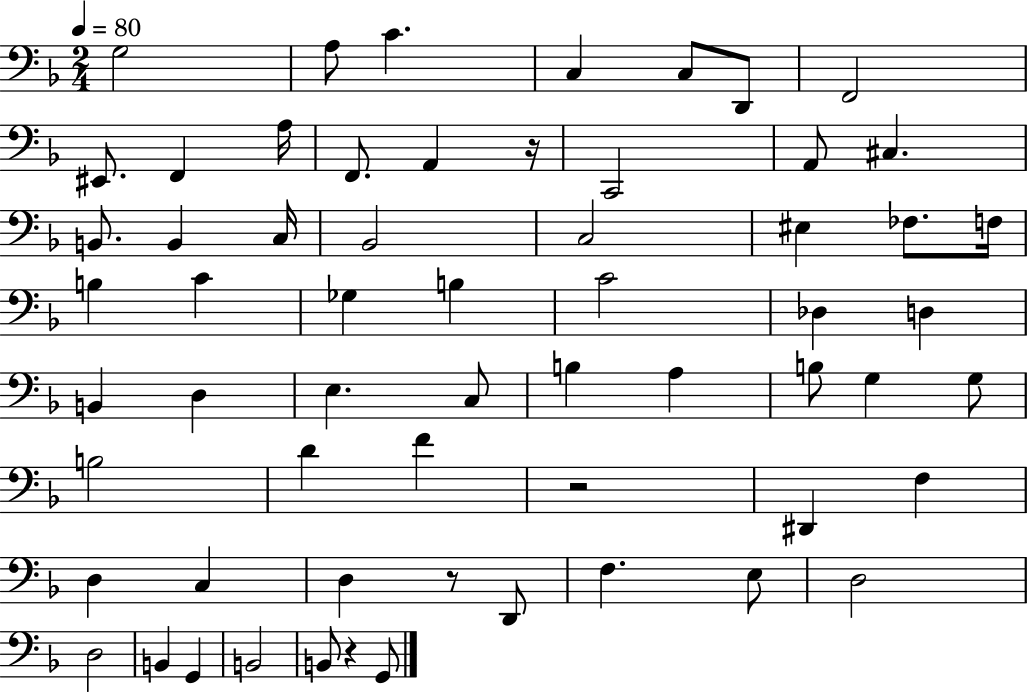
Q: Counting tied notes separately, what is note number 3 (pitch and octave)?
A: C4